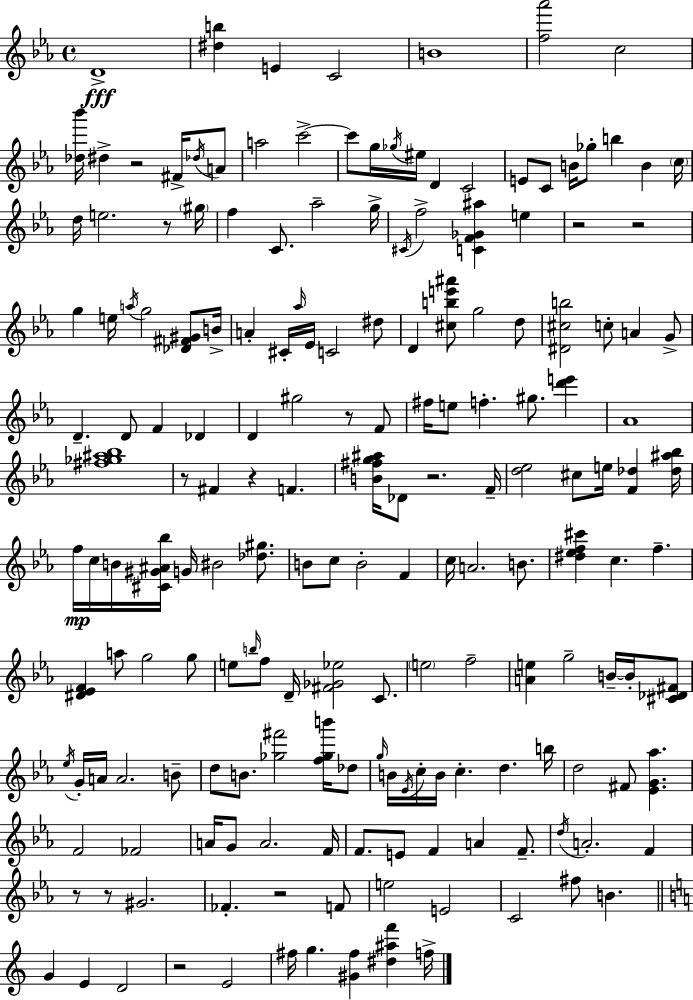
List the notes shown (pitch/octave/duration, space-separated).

D4/w [D#5,B5]/q E4/q C4/h B4/w [F5,Ab6]/h C5/h [Db5,Bb6]/s D#5/q R/h F#4/s {Db5/s} A4/e A5/h C6/h C6/e G5/s {Gb5/s} E#5/s D4/q C4/h E4/e C4/e B4/s Gb5/e B5/q B4/q C5/s D5/s E5/h. R/e G#5/s F5/q C4/e. Ab5/h G5/s {C#4/s} F5/h [C4,F4,Gb4,A#5]/q E5/q R/h R/h G5/q E5/s {A5/s} G5/h [Db4,F#4,G#4]/e B4/s A4/q C#4/s {Ab5/s} Eb4/s C4/h D#5/e D4/q [C#5,B5,E6,A#6]/e G5/h D5/e [D#4,C#5,B5]/h C5/e A4/q G4/e D4/q. D4/e F4/q Db4/q D4/q G#5/h R/e F4/e F#5/s E5/e F5/q. G#5/e. [D6,E6]/q Ab4/w [F#5,Gb5,A#5,Bb5]/w R/e F#4/q R/q F4/q. [B4,F#5,G5,A#5]/s Db4/e R/h. F4/s [D5,Eb5]/h C#5/e E5/s [F4,Db5]/q [Db5,A#5,Bb5]/s F5/s C5/s B4/s [C#4,G#4,A#4,Bb5]/s G4/s B#4/h [Db5,G#5]/e. B4/e C5/e B4/h F4/q C5/s A4/h. B4/e. [D#5,Eb5,F5,C#6]/q C5/q. F5/q. [D#4,Eb4,F4]/q A5/e G5/h G5/e E5/e {B5/s} F5/e D4/s [F#4,Gb4,Eb5]/h C4/e. E5/h F5/h [A4,E5]/q G5/h B4/s B4/s [C#4,Db4,F#4]/e {Eb5/s} G4/s A4/s A4/h. B4/e D5/e B4/e. [Gb5,F#6]/h [F5,Gb5,B6]/s Db5/e {G5/s} B4/s {Eb4/s} C5/s B4/s C5/q. D5/q. B5/s D5/h F#4/e [Eb4,G4,Ab5]/q. F4/h Fb4/h A4/s G4/e A4/h. F4/s F4/e. E4/e F4/q A4/q F4/e. {D5/s} A4/h. F4/q R/e R/e G#4/h. Fb4/q. R/h F4/e E5/h E4/h C4/h F#5/e B4/q. G4/q E4/q D4/h R/h E4/h F#5/s G5/q. [G#4,F#5]/q [D#5,A#5,F6]/q F5/s